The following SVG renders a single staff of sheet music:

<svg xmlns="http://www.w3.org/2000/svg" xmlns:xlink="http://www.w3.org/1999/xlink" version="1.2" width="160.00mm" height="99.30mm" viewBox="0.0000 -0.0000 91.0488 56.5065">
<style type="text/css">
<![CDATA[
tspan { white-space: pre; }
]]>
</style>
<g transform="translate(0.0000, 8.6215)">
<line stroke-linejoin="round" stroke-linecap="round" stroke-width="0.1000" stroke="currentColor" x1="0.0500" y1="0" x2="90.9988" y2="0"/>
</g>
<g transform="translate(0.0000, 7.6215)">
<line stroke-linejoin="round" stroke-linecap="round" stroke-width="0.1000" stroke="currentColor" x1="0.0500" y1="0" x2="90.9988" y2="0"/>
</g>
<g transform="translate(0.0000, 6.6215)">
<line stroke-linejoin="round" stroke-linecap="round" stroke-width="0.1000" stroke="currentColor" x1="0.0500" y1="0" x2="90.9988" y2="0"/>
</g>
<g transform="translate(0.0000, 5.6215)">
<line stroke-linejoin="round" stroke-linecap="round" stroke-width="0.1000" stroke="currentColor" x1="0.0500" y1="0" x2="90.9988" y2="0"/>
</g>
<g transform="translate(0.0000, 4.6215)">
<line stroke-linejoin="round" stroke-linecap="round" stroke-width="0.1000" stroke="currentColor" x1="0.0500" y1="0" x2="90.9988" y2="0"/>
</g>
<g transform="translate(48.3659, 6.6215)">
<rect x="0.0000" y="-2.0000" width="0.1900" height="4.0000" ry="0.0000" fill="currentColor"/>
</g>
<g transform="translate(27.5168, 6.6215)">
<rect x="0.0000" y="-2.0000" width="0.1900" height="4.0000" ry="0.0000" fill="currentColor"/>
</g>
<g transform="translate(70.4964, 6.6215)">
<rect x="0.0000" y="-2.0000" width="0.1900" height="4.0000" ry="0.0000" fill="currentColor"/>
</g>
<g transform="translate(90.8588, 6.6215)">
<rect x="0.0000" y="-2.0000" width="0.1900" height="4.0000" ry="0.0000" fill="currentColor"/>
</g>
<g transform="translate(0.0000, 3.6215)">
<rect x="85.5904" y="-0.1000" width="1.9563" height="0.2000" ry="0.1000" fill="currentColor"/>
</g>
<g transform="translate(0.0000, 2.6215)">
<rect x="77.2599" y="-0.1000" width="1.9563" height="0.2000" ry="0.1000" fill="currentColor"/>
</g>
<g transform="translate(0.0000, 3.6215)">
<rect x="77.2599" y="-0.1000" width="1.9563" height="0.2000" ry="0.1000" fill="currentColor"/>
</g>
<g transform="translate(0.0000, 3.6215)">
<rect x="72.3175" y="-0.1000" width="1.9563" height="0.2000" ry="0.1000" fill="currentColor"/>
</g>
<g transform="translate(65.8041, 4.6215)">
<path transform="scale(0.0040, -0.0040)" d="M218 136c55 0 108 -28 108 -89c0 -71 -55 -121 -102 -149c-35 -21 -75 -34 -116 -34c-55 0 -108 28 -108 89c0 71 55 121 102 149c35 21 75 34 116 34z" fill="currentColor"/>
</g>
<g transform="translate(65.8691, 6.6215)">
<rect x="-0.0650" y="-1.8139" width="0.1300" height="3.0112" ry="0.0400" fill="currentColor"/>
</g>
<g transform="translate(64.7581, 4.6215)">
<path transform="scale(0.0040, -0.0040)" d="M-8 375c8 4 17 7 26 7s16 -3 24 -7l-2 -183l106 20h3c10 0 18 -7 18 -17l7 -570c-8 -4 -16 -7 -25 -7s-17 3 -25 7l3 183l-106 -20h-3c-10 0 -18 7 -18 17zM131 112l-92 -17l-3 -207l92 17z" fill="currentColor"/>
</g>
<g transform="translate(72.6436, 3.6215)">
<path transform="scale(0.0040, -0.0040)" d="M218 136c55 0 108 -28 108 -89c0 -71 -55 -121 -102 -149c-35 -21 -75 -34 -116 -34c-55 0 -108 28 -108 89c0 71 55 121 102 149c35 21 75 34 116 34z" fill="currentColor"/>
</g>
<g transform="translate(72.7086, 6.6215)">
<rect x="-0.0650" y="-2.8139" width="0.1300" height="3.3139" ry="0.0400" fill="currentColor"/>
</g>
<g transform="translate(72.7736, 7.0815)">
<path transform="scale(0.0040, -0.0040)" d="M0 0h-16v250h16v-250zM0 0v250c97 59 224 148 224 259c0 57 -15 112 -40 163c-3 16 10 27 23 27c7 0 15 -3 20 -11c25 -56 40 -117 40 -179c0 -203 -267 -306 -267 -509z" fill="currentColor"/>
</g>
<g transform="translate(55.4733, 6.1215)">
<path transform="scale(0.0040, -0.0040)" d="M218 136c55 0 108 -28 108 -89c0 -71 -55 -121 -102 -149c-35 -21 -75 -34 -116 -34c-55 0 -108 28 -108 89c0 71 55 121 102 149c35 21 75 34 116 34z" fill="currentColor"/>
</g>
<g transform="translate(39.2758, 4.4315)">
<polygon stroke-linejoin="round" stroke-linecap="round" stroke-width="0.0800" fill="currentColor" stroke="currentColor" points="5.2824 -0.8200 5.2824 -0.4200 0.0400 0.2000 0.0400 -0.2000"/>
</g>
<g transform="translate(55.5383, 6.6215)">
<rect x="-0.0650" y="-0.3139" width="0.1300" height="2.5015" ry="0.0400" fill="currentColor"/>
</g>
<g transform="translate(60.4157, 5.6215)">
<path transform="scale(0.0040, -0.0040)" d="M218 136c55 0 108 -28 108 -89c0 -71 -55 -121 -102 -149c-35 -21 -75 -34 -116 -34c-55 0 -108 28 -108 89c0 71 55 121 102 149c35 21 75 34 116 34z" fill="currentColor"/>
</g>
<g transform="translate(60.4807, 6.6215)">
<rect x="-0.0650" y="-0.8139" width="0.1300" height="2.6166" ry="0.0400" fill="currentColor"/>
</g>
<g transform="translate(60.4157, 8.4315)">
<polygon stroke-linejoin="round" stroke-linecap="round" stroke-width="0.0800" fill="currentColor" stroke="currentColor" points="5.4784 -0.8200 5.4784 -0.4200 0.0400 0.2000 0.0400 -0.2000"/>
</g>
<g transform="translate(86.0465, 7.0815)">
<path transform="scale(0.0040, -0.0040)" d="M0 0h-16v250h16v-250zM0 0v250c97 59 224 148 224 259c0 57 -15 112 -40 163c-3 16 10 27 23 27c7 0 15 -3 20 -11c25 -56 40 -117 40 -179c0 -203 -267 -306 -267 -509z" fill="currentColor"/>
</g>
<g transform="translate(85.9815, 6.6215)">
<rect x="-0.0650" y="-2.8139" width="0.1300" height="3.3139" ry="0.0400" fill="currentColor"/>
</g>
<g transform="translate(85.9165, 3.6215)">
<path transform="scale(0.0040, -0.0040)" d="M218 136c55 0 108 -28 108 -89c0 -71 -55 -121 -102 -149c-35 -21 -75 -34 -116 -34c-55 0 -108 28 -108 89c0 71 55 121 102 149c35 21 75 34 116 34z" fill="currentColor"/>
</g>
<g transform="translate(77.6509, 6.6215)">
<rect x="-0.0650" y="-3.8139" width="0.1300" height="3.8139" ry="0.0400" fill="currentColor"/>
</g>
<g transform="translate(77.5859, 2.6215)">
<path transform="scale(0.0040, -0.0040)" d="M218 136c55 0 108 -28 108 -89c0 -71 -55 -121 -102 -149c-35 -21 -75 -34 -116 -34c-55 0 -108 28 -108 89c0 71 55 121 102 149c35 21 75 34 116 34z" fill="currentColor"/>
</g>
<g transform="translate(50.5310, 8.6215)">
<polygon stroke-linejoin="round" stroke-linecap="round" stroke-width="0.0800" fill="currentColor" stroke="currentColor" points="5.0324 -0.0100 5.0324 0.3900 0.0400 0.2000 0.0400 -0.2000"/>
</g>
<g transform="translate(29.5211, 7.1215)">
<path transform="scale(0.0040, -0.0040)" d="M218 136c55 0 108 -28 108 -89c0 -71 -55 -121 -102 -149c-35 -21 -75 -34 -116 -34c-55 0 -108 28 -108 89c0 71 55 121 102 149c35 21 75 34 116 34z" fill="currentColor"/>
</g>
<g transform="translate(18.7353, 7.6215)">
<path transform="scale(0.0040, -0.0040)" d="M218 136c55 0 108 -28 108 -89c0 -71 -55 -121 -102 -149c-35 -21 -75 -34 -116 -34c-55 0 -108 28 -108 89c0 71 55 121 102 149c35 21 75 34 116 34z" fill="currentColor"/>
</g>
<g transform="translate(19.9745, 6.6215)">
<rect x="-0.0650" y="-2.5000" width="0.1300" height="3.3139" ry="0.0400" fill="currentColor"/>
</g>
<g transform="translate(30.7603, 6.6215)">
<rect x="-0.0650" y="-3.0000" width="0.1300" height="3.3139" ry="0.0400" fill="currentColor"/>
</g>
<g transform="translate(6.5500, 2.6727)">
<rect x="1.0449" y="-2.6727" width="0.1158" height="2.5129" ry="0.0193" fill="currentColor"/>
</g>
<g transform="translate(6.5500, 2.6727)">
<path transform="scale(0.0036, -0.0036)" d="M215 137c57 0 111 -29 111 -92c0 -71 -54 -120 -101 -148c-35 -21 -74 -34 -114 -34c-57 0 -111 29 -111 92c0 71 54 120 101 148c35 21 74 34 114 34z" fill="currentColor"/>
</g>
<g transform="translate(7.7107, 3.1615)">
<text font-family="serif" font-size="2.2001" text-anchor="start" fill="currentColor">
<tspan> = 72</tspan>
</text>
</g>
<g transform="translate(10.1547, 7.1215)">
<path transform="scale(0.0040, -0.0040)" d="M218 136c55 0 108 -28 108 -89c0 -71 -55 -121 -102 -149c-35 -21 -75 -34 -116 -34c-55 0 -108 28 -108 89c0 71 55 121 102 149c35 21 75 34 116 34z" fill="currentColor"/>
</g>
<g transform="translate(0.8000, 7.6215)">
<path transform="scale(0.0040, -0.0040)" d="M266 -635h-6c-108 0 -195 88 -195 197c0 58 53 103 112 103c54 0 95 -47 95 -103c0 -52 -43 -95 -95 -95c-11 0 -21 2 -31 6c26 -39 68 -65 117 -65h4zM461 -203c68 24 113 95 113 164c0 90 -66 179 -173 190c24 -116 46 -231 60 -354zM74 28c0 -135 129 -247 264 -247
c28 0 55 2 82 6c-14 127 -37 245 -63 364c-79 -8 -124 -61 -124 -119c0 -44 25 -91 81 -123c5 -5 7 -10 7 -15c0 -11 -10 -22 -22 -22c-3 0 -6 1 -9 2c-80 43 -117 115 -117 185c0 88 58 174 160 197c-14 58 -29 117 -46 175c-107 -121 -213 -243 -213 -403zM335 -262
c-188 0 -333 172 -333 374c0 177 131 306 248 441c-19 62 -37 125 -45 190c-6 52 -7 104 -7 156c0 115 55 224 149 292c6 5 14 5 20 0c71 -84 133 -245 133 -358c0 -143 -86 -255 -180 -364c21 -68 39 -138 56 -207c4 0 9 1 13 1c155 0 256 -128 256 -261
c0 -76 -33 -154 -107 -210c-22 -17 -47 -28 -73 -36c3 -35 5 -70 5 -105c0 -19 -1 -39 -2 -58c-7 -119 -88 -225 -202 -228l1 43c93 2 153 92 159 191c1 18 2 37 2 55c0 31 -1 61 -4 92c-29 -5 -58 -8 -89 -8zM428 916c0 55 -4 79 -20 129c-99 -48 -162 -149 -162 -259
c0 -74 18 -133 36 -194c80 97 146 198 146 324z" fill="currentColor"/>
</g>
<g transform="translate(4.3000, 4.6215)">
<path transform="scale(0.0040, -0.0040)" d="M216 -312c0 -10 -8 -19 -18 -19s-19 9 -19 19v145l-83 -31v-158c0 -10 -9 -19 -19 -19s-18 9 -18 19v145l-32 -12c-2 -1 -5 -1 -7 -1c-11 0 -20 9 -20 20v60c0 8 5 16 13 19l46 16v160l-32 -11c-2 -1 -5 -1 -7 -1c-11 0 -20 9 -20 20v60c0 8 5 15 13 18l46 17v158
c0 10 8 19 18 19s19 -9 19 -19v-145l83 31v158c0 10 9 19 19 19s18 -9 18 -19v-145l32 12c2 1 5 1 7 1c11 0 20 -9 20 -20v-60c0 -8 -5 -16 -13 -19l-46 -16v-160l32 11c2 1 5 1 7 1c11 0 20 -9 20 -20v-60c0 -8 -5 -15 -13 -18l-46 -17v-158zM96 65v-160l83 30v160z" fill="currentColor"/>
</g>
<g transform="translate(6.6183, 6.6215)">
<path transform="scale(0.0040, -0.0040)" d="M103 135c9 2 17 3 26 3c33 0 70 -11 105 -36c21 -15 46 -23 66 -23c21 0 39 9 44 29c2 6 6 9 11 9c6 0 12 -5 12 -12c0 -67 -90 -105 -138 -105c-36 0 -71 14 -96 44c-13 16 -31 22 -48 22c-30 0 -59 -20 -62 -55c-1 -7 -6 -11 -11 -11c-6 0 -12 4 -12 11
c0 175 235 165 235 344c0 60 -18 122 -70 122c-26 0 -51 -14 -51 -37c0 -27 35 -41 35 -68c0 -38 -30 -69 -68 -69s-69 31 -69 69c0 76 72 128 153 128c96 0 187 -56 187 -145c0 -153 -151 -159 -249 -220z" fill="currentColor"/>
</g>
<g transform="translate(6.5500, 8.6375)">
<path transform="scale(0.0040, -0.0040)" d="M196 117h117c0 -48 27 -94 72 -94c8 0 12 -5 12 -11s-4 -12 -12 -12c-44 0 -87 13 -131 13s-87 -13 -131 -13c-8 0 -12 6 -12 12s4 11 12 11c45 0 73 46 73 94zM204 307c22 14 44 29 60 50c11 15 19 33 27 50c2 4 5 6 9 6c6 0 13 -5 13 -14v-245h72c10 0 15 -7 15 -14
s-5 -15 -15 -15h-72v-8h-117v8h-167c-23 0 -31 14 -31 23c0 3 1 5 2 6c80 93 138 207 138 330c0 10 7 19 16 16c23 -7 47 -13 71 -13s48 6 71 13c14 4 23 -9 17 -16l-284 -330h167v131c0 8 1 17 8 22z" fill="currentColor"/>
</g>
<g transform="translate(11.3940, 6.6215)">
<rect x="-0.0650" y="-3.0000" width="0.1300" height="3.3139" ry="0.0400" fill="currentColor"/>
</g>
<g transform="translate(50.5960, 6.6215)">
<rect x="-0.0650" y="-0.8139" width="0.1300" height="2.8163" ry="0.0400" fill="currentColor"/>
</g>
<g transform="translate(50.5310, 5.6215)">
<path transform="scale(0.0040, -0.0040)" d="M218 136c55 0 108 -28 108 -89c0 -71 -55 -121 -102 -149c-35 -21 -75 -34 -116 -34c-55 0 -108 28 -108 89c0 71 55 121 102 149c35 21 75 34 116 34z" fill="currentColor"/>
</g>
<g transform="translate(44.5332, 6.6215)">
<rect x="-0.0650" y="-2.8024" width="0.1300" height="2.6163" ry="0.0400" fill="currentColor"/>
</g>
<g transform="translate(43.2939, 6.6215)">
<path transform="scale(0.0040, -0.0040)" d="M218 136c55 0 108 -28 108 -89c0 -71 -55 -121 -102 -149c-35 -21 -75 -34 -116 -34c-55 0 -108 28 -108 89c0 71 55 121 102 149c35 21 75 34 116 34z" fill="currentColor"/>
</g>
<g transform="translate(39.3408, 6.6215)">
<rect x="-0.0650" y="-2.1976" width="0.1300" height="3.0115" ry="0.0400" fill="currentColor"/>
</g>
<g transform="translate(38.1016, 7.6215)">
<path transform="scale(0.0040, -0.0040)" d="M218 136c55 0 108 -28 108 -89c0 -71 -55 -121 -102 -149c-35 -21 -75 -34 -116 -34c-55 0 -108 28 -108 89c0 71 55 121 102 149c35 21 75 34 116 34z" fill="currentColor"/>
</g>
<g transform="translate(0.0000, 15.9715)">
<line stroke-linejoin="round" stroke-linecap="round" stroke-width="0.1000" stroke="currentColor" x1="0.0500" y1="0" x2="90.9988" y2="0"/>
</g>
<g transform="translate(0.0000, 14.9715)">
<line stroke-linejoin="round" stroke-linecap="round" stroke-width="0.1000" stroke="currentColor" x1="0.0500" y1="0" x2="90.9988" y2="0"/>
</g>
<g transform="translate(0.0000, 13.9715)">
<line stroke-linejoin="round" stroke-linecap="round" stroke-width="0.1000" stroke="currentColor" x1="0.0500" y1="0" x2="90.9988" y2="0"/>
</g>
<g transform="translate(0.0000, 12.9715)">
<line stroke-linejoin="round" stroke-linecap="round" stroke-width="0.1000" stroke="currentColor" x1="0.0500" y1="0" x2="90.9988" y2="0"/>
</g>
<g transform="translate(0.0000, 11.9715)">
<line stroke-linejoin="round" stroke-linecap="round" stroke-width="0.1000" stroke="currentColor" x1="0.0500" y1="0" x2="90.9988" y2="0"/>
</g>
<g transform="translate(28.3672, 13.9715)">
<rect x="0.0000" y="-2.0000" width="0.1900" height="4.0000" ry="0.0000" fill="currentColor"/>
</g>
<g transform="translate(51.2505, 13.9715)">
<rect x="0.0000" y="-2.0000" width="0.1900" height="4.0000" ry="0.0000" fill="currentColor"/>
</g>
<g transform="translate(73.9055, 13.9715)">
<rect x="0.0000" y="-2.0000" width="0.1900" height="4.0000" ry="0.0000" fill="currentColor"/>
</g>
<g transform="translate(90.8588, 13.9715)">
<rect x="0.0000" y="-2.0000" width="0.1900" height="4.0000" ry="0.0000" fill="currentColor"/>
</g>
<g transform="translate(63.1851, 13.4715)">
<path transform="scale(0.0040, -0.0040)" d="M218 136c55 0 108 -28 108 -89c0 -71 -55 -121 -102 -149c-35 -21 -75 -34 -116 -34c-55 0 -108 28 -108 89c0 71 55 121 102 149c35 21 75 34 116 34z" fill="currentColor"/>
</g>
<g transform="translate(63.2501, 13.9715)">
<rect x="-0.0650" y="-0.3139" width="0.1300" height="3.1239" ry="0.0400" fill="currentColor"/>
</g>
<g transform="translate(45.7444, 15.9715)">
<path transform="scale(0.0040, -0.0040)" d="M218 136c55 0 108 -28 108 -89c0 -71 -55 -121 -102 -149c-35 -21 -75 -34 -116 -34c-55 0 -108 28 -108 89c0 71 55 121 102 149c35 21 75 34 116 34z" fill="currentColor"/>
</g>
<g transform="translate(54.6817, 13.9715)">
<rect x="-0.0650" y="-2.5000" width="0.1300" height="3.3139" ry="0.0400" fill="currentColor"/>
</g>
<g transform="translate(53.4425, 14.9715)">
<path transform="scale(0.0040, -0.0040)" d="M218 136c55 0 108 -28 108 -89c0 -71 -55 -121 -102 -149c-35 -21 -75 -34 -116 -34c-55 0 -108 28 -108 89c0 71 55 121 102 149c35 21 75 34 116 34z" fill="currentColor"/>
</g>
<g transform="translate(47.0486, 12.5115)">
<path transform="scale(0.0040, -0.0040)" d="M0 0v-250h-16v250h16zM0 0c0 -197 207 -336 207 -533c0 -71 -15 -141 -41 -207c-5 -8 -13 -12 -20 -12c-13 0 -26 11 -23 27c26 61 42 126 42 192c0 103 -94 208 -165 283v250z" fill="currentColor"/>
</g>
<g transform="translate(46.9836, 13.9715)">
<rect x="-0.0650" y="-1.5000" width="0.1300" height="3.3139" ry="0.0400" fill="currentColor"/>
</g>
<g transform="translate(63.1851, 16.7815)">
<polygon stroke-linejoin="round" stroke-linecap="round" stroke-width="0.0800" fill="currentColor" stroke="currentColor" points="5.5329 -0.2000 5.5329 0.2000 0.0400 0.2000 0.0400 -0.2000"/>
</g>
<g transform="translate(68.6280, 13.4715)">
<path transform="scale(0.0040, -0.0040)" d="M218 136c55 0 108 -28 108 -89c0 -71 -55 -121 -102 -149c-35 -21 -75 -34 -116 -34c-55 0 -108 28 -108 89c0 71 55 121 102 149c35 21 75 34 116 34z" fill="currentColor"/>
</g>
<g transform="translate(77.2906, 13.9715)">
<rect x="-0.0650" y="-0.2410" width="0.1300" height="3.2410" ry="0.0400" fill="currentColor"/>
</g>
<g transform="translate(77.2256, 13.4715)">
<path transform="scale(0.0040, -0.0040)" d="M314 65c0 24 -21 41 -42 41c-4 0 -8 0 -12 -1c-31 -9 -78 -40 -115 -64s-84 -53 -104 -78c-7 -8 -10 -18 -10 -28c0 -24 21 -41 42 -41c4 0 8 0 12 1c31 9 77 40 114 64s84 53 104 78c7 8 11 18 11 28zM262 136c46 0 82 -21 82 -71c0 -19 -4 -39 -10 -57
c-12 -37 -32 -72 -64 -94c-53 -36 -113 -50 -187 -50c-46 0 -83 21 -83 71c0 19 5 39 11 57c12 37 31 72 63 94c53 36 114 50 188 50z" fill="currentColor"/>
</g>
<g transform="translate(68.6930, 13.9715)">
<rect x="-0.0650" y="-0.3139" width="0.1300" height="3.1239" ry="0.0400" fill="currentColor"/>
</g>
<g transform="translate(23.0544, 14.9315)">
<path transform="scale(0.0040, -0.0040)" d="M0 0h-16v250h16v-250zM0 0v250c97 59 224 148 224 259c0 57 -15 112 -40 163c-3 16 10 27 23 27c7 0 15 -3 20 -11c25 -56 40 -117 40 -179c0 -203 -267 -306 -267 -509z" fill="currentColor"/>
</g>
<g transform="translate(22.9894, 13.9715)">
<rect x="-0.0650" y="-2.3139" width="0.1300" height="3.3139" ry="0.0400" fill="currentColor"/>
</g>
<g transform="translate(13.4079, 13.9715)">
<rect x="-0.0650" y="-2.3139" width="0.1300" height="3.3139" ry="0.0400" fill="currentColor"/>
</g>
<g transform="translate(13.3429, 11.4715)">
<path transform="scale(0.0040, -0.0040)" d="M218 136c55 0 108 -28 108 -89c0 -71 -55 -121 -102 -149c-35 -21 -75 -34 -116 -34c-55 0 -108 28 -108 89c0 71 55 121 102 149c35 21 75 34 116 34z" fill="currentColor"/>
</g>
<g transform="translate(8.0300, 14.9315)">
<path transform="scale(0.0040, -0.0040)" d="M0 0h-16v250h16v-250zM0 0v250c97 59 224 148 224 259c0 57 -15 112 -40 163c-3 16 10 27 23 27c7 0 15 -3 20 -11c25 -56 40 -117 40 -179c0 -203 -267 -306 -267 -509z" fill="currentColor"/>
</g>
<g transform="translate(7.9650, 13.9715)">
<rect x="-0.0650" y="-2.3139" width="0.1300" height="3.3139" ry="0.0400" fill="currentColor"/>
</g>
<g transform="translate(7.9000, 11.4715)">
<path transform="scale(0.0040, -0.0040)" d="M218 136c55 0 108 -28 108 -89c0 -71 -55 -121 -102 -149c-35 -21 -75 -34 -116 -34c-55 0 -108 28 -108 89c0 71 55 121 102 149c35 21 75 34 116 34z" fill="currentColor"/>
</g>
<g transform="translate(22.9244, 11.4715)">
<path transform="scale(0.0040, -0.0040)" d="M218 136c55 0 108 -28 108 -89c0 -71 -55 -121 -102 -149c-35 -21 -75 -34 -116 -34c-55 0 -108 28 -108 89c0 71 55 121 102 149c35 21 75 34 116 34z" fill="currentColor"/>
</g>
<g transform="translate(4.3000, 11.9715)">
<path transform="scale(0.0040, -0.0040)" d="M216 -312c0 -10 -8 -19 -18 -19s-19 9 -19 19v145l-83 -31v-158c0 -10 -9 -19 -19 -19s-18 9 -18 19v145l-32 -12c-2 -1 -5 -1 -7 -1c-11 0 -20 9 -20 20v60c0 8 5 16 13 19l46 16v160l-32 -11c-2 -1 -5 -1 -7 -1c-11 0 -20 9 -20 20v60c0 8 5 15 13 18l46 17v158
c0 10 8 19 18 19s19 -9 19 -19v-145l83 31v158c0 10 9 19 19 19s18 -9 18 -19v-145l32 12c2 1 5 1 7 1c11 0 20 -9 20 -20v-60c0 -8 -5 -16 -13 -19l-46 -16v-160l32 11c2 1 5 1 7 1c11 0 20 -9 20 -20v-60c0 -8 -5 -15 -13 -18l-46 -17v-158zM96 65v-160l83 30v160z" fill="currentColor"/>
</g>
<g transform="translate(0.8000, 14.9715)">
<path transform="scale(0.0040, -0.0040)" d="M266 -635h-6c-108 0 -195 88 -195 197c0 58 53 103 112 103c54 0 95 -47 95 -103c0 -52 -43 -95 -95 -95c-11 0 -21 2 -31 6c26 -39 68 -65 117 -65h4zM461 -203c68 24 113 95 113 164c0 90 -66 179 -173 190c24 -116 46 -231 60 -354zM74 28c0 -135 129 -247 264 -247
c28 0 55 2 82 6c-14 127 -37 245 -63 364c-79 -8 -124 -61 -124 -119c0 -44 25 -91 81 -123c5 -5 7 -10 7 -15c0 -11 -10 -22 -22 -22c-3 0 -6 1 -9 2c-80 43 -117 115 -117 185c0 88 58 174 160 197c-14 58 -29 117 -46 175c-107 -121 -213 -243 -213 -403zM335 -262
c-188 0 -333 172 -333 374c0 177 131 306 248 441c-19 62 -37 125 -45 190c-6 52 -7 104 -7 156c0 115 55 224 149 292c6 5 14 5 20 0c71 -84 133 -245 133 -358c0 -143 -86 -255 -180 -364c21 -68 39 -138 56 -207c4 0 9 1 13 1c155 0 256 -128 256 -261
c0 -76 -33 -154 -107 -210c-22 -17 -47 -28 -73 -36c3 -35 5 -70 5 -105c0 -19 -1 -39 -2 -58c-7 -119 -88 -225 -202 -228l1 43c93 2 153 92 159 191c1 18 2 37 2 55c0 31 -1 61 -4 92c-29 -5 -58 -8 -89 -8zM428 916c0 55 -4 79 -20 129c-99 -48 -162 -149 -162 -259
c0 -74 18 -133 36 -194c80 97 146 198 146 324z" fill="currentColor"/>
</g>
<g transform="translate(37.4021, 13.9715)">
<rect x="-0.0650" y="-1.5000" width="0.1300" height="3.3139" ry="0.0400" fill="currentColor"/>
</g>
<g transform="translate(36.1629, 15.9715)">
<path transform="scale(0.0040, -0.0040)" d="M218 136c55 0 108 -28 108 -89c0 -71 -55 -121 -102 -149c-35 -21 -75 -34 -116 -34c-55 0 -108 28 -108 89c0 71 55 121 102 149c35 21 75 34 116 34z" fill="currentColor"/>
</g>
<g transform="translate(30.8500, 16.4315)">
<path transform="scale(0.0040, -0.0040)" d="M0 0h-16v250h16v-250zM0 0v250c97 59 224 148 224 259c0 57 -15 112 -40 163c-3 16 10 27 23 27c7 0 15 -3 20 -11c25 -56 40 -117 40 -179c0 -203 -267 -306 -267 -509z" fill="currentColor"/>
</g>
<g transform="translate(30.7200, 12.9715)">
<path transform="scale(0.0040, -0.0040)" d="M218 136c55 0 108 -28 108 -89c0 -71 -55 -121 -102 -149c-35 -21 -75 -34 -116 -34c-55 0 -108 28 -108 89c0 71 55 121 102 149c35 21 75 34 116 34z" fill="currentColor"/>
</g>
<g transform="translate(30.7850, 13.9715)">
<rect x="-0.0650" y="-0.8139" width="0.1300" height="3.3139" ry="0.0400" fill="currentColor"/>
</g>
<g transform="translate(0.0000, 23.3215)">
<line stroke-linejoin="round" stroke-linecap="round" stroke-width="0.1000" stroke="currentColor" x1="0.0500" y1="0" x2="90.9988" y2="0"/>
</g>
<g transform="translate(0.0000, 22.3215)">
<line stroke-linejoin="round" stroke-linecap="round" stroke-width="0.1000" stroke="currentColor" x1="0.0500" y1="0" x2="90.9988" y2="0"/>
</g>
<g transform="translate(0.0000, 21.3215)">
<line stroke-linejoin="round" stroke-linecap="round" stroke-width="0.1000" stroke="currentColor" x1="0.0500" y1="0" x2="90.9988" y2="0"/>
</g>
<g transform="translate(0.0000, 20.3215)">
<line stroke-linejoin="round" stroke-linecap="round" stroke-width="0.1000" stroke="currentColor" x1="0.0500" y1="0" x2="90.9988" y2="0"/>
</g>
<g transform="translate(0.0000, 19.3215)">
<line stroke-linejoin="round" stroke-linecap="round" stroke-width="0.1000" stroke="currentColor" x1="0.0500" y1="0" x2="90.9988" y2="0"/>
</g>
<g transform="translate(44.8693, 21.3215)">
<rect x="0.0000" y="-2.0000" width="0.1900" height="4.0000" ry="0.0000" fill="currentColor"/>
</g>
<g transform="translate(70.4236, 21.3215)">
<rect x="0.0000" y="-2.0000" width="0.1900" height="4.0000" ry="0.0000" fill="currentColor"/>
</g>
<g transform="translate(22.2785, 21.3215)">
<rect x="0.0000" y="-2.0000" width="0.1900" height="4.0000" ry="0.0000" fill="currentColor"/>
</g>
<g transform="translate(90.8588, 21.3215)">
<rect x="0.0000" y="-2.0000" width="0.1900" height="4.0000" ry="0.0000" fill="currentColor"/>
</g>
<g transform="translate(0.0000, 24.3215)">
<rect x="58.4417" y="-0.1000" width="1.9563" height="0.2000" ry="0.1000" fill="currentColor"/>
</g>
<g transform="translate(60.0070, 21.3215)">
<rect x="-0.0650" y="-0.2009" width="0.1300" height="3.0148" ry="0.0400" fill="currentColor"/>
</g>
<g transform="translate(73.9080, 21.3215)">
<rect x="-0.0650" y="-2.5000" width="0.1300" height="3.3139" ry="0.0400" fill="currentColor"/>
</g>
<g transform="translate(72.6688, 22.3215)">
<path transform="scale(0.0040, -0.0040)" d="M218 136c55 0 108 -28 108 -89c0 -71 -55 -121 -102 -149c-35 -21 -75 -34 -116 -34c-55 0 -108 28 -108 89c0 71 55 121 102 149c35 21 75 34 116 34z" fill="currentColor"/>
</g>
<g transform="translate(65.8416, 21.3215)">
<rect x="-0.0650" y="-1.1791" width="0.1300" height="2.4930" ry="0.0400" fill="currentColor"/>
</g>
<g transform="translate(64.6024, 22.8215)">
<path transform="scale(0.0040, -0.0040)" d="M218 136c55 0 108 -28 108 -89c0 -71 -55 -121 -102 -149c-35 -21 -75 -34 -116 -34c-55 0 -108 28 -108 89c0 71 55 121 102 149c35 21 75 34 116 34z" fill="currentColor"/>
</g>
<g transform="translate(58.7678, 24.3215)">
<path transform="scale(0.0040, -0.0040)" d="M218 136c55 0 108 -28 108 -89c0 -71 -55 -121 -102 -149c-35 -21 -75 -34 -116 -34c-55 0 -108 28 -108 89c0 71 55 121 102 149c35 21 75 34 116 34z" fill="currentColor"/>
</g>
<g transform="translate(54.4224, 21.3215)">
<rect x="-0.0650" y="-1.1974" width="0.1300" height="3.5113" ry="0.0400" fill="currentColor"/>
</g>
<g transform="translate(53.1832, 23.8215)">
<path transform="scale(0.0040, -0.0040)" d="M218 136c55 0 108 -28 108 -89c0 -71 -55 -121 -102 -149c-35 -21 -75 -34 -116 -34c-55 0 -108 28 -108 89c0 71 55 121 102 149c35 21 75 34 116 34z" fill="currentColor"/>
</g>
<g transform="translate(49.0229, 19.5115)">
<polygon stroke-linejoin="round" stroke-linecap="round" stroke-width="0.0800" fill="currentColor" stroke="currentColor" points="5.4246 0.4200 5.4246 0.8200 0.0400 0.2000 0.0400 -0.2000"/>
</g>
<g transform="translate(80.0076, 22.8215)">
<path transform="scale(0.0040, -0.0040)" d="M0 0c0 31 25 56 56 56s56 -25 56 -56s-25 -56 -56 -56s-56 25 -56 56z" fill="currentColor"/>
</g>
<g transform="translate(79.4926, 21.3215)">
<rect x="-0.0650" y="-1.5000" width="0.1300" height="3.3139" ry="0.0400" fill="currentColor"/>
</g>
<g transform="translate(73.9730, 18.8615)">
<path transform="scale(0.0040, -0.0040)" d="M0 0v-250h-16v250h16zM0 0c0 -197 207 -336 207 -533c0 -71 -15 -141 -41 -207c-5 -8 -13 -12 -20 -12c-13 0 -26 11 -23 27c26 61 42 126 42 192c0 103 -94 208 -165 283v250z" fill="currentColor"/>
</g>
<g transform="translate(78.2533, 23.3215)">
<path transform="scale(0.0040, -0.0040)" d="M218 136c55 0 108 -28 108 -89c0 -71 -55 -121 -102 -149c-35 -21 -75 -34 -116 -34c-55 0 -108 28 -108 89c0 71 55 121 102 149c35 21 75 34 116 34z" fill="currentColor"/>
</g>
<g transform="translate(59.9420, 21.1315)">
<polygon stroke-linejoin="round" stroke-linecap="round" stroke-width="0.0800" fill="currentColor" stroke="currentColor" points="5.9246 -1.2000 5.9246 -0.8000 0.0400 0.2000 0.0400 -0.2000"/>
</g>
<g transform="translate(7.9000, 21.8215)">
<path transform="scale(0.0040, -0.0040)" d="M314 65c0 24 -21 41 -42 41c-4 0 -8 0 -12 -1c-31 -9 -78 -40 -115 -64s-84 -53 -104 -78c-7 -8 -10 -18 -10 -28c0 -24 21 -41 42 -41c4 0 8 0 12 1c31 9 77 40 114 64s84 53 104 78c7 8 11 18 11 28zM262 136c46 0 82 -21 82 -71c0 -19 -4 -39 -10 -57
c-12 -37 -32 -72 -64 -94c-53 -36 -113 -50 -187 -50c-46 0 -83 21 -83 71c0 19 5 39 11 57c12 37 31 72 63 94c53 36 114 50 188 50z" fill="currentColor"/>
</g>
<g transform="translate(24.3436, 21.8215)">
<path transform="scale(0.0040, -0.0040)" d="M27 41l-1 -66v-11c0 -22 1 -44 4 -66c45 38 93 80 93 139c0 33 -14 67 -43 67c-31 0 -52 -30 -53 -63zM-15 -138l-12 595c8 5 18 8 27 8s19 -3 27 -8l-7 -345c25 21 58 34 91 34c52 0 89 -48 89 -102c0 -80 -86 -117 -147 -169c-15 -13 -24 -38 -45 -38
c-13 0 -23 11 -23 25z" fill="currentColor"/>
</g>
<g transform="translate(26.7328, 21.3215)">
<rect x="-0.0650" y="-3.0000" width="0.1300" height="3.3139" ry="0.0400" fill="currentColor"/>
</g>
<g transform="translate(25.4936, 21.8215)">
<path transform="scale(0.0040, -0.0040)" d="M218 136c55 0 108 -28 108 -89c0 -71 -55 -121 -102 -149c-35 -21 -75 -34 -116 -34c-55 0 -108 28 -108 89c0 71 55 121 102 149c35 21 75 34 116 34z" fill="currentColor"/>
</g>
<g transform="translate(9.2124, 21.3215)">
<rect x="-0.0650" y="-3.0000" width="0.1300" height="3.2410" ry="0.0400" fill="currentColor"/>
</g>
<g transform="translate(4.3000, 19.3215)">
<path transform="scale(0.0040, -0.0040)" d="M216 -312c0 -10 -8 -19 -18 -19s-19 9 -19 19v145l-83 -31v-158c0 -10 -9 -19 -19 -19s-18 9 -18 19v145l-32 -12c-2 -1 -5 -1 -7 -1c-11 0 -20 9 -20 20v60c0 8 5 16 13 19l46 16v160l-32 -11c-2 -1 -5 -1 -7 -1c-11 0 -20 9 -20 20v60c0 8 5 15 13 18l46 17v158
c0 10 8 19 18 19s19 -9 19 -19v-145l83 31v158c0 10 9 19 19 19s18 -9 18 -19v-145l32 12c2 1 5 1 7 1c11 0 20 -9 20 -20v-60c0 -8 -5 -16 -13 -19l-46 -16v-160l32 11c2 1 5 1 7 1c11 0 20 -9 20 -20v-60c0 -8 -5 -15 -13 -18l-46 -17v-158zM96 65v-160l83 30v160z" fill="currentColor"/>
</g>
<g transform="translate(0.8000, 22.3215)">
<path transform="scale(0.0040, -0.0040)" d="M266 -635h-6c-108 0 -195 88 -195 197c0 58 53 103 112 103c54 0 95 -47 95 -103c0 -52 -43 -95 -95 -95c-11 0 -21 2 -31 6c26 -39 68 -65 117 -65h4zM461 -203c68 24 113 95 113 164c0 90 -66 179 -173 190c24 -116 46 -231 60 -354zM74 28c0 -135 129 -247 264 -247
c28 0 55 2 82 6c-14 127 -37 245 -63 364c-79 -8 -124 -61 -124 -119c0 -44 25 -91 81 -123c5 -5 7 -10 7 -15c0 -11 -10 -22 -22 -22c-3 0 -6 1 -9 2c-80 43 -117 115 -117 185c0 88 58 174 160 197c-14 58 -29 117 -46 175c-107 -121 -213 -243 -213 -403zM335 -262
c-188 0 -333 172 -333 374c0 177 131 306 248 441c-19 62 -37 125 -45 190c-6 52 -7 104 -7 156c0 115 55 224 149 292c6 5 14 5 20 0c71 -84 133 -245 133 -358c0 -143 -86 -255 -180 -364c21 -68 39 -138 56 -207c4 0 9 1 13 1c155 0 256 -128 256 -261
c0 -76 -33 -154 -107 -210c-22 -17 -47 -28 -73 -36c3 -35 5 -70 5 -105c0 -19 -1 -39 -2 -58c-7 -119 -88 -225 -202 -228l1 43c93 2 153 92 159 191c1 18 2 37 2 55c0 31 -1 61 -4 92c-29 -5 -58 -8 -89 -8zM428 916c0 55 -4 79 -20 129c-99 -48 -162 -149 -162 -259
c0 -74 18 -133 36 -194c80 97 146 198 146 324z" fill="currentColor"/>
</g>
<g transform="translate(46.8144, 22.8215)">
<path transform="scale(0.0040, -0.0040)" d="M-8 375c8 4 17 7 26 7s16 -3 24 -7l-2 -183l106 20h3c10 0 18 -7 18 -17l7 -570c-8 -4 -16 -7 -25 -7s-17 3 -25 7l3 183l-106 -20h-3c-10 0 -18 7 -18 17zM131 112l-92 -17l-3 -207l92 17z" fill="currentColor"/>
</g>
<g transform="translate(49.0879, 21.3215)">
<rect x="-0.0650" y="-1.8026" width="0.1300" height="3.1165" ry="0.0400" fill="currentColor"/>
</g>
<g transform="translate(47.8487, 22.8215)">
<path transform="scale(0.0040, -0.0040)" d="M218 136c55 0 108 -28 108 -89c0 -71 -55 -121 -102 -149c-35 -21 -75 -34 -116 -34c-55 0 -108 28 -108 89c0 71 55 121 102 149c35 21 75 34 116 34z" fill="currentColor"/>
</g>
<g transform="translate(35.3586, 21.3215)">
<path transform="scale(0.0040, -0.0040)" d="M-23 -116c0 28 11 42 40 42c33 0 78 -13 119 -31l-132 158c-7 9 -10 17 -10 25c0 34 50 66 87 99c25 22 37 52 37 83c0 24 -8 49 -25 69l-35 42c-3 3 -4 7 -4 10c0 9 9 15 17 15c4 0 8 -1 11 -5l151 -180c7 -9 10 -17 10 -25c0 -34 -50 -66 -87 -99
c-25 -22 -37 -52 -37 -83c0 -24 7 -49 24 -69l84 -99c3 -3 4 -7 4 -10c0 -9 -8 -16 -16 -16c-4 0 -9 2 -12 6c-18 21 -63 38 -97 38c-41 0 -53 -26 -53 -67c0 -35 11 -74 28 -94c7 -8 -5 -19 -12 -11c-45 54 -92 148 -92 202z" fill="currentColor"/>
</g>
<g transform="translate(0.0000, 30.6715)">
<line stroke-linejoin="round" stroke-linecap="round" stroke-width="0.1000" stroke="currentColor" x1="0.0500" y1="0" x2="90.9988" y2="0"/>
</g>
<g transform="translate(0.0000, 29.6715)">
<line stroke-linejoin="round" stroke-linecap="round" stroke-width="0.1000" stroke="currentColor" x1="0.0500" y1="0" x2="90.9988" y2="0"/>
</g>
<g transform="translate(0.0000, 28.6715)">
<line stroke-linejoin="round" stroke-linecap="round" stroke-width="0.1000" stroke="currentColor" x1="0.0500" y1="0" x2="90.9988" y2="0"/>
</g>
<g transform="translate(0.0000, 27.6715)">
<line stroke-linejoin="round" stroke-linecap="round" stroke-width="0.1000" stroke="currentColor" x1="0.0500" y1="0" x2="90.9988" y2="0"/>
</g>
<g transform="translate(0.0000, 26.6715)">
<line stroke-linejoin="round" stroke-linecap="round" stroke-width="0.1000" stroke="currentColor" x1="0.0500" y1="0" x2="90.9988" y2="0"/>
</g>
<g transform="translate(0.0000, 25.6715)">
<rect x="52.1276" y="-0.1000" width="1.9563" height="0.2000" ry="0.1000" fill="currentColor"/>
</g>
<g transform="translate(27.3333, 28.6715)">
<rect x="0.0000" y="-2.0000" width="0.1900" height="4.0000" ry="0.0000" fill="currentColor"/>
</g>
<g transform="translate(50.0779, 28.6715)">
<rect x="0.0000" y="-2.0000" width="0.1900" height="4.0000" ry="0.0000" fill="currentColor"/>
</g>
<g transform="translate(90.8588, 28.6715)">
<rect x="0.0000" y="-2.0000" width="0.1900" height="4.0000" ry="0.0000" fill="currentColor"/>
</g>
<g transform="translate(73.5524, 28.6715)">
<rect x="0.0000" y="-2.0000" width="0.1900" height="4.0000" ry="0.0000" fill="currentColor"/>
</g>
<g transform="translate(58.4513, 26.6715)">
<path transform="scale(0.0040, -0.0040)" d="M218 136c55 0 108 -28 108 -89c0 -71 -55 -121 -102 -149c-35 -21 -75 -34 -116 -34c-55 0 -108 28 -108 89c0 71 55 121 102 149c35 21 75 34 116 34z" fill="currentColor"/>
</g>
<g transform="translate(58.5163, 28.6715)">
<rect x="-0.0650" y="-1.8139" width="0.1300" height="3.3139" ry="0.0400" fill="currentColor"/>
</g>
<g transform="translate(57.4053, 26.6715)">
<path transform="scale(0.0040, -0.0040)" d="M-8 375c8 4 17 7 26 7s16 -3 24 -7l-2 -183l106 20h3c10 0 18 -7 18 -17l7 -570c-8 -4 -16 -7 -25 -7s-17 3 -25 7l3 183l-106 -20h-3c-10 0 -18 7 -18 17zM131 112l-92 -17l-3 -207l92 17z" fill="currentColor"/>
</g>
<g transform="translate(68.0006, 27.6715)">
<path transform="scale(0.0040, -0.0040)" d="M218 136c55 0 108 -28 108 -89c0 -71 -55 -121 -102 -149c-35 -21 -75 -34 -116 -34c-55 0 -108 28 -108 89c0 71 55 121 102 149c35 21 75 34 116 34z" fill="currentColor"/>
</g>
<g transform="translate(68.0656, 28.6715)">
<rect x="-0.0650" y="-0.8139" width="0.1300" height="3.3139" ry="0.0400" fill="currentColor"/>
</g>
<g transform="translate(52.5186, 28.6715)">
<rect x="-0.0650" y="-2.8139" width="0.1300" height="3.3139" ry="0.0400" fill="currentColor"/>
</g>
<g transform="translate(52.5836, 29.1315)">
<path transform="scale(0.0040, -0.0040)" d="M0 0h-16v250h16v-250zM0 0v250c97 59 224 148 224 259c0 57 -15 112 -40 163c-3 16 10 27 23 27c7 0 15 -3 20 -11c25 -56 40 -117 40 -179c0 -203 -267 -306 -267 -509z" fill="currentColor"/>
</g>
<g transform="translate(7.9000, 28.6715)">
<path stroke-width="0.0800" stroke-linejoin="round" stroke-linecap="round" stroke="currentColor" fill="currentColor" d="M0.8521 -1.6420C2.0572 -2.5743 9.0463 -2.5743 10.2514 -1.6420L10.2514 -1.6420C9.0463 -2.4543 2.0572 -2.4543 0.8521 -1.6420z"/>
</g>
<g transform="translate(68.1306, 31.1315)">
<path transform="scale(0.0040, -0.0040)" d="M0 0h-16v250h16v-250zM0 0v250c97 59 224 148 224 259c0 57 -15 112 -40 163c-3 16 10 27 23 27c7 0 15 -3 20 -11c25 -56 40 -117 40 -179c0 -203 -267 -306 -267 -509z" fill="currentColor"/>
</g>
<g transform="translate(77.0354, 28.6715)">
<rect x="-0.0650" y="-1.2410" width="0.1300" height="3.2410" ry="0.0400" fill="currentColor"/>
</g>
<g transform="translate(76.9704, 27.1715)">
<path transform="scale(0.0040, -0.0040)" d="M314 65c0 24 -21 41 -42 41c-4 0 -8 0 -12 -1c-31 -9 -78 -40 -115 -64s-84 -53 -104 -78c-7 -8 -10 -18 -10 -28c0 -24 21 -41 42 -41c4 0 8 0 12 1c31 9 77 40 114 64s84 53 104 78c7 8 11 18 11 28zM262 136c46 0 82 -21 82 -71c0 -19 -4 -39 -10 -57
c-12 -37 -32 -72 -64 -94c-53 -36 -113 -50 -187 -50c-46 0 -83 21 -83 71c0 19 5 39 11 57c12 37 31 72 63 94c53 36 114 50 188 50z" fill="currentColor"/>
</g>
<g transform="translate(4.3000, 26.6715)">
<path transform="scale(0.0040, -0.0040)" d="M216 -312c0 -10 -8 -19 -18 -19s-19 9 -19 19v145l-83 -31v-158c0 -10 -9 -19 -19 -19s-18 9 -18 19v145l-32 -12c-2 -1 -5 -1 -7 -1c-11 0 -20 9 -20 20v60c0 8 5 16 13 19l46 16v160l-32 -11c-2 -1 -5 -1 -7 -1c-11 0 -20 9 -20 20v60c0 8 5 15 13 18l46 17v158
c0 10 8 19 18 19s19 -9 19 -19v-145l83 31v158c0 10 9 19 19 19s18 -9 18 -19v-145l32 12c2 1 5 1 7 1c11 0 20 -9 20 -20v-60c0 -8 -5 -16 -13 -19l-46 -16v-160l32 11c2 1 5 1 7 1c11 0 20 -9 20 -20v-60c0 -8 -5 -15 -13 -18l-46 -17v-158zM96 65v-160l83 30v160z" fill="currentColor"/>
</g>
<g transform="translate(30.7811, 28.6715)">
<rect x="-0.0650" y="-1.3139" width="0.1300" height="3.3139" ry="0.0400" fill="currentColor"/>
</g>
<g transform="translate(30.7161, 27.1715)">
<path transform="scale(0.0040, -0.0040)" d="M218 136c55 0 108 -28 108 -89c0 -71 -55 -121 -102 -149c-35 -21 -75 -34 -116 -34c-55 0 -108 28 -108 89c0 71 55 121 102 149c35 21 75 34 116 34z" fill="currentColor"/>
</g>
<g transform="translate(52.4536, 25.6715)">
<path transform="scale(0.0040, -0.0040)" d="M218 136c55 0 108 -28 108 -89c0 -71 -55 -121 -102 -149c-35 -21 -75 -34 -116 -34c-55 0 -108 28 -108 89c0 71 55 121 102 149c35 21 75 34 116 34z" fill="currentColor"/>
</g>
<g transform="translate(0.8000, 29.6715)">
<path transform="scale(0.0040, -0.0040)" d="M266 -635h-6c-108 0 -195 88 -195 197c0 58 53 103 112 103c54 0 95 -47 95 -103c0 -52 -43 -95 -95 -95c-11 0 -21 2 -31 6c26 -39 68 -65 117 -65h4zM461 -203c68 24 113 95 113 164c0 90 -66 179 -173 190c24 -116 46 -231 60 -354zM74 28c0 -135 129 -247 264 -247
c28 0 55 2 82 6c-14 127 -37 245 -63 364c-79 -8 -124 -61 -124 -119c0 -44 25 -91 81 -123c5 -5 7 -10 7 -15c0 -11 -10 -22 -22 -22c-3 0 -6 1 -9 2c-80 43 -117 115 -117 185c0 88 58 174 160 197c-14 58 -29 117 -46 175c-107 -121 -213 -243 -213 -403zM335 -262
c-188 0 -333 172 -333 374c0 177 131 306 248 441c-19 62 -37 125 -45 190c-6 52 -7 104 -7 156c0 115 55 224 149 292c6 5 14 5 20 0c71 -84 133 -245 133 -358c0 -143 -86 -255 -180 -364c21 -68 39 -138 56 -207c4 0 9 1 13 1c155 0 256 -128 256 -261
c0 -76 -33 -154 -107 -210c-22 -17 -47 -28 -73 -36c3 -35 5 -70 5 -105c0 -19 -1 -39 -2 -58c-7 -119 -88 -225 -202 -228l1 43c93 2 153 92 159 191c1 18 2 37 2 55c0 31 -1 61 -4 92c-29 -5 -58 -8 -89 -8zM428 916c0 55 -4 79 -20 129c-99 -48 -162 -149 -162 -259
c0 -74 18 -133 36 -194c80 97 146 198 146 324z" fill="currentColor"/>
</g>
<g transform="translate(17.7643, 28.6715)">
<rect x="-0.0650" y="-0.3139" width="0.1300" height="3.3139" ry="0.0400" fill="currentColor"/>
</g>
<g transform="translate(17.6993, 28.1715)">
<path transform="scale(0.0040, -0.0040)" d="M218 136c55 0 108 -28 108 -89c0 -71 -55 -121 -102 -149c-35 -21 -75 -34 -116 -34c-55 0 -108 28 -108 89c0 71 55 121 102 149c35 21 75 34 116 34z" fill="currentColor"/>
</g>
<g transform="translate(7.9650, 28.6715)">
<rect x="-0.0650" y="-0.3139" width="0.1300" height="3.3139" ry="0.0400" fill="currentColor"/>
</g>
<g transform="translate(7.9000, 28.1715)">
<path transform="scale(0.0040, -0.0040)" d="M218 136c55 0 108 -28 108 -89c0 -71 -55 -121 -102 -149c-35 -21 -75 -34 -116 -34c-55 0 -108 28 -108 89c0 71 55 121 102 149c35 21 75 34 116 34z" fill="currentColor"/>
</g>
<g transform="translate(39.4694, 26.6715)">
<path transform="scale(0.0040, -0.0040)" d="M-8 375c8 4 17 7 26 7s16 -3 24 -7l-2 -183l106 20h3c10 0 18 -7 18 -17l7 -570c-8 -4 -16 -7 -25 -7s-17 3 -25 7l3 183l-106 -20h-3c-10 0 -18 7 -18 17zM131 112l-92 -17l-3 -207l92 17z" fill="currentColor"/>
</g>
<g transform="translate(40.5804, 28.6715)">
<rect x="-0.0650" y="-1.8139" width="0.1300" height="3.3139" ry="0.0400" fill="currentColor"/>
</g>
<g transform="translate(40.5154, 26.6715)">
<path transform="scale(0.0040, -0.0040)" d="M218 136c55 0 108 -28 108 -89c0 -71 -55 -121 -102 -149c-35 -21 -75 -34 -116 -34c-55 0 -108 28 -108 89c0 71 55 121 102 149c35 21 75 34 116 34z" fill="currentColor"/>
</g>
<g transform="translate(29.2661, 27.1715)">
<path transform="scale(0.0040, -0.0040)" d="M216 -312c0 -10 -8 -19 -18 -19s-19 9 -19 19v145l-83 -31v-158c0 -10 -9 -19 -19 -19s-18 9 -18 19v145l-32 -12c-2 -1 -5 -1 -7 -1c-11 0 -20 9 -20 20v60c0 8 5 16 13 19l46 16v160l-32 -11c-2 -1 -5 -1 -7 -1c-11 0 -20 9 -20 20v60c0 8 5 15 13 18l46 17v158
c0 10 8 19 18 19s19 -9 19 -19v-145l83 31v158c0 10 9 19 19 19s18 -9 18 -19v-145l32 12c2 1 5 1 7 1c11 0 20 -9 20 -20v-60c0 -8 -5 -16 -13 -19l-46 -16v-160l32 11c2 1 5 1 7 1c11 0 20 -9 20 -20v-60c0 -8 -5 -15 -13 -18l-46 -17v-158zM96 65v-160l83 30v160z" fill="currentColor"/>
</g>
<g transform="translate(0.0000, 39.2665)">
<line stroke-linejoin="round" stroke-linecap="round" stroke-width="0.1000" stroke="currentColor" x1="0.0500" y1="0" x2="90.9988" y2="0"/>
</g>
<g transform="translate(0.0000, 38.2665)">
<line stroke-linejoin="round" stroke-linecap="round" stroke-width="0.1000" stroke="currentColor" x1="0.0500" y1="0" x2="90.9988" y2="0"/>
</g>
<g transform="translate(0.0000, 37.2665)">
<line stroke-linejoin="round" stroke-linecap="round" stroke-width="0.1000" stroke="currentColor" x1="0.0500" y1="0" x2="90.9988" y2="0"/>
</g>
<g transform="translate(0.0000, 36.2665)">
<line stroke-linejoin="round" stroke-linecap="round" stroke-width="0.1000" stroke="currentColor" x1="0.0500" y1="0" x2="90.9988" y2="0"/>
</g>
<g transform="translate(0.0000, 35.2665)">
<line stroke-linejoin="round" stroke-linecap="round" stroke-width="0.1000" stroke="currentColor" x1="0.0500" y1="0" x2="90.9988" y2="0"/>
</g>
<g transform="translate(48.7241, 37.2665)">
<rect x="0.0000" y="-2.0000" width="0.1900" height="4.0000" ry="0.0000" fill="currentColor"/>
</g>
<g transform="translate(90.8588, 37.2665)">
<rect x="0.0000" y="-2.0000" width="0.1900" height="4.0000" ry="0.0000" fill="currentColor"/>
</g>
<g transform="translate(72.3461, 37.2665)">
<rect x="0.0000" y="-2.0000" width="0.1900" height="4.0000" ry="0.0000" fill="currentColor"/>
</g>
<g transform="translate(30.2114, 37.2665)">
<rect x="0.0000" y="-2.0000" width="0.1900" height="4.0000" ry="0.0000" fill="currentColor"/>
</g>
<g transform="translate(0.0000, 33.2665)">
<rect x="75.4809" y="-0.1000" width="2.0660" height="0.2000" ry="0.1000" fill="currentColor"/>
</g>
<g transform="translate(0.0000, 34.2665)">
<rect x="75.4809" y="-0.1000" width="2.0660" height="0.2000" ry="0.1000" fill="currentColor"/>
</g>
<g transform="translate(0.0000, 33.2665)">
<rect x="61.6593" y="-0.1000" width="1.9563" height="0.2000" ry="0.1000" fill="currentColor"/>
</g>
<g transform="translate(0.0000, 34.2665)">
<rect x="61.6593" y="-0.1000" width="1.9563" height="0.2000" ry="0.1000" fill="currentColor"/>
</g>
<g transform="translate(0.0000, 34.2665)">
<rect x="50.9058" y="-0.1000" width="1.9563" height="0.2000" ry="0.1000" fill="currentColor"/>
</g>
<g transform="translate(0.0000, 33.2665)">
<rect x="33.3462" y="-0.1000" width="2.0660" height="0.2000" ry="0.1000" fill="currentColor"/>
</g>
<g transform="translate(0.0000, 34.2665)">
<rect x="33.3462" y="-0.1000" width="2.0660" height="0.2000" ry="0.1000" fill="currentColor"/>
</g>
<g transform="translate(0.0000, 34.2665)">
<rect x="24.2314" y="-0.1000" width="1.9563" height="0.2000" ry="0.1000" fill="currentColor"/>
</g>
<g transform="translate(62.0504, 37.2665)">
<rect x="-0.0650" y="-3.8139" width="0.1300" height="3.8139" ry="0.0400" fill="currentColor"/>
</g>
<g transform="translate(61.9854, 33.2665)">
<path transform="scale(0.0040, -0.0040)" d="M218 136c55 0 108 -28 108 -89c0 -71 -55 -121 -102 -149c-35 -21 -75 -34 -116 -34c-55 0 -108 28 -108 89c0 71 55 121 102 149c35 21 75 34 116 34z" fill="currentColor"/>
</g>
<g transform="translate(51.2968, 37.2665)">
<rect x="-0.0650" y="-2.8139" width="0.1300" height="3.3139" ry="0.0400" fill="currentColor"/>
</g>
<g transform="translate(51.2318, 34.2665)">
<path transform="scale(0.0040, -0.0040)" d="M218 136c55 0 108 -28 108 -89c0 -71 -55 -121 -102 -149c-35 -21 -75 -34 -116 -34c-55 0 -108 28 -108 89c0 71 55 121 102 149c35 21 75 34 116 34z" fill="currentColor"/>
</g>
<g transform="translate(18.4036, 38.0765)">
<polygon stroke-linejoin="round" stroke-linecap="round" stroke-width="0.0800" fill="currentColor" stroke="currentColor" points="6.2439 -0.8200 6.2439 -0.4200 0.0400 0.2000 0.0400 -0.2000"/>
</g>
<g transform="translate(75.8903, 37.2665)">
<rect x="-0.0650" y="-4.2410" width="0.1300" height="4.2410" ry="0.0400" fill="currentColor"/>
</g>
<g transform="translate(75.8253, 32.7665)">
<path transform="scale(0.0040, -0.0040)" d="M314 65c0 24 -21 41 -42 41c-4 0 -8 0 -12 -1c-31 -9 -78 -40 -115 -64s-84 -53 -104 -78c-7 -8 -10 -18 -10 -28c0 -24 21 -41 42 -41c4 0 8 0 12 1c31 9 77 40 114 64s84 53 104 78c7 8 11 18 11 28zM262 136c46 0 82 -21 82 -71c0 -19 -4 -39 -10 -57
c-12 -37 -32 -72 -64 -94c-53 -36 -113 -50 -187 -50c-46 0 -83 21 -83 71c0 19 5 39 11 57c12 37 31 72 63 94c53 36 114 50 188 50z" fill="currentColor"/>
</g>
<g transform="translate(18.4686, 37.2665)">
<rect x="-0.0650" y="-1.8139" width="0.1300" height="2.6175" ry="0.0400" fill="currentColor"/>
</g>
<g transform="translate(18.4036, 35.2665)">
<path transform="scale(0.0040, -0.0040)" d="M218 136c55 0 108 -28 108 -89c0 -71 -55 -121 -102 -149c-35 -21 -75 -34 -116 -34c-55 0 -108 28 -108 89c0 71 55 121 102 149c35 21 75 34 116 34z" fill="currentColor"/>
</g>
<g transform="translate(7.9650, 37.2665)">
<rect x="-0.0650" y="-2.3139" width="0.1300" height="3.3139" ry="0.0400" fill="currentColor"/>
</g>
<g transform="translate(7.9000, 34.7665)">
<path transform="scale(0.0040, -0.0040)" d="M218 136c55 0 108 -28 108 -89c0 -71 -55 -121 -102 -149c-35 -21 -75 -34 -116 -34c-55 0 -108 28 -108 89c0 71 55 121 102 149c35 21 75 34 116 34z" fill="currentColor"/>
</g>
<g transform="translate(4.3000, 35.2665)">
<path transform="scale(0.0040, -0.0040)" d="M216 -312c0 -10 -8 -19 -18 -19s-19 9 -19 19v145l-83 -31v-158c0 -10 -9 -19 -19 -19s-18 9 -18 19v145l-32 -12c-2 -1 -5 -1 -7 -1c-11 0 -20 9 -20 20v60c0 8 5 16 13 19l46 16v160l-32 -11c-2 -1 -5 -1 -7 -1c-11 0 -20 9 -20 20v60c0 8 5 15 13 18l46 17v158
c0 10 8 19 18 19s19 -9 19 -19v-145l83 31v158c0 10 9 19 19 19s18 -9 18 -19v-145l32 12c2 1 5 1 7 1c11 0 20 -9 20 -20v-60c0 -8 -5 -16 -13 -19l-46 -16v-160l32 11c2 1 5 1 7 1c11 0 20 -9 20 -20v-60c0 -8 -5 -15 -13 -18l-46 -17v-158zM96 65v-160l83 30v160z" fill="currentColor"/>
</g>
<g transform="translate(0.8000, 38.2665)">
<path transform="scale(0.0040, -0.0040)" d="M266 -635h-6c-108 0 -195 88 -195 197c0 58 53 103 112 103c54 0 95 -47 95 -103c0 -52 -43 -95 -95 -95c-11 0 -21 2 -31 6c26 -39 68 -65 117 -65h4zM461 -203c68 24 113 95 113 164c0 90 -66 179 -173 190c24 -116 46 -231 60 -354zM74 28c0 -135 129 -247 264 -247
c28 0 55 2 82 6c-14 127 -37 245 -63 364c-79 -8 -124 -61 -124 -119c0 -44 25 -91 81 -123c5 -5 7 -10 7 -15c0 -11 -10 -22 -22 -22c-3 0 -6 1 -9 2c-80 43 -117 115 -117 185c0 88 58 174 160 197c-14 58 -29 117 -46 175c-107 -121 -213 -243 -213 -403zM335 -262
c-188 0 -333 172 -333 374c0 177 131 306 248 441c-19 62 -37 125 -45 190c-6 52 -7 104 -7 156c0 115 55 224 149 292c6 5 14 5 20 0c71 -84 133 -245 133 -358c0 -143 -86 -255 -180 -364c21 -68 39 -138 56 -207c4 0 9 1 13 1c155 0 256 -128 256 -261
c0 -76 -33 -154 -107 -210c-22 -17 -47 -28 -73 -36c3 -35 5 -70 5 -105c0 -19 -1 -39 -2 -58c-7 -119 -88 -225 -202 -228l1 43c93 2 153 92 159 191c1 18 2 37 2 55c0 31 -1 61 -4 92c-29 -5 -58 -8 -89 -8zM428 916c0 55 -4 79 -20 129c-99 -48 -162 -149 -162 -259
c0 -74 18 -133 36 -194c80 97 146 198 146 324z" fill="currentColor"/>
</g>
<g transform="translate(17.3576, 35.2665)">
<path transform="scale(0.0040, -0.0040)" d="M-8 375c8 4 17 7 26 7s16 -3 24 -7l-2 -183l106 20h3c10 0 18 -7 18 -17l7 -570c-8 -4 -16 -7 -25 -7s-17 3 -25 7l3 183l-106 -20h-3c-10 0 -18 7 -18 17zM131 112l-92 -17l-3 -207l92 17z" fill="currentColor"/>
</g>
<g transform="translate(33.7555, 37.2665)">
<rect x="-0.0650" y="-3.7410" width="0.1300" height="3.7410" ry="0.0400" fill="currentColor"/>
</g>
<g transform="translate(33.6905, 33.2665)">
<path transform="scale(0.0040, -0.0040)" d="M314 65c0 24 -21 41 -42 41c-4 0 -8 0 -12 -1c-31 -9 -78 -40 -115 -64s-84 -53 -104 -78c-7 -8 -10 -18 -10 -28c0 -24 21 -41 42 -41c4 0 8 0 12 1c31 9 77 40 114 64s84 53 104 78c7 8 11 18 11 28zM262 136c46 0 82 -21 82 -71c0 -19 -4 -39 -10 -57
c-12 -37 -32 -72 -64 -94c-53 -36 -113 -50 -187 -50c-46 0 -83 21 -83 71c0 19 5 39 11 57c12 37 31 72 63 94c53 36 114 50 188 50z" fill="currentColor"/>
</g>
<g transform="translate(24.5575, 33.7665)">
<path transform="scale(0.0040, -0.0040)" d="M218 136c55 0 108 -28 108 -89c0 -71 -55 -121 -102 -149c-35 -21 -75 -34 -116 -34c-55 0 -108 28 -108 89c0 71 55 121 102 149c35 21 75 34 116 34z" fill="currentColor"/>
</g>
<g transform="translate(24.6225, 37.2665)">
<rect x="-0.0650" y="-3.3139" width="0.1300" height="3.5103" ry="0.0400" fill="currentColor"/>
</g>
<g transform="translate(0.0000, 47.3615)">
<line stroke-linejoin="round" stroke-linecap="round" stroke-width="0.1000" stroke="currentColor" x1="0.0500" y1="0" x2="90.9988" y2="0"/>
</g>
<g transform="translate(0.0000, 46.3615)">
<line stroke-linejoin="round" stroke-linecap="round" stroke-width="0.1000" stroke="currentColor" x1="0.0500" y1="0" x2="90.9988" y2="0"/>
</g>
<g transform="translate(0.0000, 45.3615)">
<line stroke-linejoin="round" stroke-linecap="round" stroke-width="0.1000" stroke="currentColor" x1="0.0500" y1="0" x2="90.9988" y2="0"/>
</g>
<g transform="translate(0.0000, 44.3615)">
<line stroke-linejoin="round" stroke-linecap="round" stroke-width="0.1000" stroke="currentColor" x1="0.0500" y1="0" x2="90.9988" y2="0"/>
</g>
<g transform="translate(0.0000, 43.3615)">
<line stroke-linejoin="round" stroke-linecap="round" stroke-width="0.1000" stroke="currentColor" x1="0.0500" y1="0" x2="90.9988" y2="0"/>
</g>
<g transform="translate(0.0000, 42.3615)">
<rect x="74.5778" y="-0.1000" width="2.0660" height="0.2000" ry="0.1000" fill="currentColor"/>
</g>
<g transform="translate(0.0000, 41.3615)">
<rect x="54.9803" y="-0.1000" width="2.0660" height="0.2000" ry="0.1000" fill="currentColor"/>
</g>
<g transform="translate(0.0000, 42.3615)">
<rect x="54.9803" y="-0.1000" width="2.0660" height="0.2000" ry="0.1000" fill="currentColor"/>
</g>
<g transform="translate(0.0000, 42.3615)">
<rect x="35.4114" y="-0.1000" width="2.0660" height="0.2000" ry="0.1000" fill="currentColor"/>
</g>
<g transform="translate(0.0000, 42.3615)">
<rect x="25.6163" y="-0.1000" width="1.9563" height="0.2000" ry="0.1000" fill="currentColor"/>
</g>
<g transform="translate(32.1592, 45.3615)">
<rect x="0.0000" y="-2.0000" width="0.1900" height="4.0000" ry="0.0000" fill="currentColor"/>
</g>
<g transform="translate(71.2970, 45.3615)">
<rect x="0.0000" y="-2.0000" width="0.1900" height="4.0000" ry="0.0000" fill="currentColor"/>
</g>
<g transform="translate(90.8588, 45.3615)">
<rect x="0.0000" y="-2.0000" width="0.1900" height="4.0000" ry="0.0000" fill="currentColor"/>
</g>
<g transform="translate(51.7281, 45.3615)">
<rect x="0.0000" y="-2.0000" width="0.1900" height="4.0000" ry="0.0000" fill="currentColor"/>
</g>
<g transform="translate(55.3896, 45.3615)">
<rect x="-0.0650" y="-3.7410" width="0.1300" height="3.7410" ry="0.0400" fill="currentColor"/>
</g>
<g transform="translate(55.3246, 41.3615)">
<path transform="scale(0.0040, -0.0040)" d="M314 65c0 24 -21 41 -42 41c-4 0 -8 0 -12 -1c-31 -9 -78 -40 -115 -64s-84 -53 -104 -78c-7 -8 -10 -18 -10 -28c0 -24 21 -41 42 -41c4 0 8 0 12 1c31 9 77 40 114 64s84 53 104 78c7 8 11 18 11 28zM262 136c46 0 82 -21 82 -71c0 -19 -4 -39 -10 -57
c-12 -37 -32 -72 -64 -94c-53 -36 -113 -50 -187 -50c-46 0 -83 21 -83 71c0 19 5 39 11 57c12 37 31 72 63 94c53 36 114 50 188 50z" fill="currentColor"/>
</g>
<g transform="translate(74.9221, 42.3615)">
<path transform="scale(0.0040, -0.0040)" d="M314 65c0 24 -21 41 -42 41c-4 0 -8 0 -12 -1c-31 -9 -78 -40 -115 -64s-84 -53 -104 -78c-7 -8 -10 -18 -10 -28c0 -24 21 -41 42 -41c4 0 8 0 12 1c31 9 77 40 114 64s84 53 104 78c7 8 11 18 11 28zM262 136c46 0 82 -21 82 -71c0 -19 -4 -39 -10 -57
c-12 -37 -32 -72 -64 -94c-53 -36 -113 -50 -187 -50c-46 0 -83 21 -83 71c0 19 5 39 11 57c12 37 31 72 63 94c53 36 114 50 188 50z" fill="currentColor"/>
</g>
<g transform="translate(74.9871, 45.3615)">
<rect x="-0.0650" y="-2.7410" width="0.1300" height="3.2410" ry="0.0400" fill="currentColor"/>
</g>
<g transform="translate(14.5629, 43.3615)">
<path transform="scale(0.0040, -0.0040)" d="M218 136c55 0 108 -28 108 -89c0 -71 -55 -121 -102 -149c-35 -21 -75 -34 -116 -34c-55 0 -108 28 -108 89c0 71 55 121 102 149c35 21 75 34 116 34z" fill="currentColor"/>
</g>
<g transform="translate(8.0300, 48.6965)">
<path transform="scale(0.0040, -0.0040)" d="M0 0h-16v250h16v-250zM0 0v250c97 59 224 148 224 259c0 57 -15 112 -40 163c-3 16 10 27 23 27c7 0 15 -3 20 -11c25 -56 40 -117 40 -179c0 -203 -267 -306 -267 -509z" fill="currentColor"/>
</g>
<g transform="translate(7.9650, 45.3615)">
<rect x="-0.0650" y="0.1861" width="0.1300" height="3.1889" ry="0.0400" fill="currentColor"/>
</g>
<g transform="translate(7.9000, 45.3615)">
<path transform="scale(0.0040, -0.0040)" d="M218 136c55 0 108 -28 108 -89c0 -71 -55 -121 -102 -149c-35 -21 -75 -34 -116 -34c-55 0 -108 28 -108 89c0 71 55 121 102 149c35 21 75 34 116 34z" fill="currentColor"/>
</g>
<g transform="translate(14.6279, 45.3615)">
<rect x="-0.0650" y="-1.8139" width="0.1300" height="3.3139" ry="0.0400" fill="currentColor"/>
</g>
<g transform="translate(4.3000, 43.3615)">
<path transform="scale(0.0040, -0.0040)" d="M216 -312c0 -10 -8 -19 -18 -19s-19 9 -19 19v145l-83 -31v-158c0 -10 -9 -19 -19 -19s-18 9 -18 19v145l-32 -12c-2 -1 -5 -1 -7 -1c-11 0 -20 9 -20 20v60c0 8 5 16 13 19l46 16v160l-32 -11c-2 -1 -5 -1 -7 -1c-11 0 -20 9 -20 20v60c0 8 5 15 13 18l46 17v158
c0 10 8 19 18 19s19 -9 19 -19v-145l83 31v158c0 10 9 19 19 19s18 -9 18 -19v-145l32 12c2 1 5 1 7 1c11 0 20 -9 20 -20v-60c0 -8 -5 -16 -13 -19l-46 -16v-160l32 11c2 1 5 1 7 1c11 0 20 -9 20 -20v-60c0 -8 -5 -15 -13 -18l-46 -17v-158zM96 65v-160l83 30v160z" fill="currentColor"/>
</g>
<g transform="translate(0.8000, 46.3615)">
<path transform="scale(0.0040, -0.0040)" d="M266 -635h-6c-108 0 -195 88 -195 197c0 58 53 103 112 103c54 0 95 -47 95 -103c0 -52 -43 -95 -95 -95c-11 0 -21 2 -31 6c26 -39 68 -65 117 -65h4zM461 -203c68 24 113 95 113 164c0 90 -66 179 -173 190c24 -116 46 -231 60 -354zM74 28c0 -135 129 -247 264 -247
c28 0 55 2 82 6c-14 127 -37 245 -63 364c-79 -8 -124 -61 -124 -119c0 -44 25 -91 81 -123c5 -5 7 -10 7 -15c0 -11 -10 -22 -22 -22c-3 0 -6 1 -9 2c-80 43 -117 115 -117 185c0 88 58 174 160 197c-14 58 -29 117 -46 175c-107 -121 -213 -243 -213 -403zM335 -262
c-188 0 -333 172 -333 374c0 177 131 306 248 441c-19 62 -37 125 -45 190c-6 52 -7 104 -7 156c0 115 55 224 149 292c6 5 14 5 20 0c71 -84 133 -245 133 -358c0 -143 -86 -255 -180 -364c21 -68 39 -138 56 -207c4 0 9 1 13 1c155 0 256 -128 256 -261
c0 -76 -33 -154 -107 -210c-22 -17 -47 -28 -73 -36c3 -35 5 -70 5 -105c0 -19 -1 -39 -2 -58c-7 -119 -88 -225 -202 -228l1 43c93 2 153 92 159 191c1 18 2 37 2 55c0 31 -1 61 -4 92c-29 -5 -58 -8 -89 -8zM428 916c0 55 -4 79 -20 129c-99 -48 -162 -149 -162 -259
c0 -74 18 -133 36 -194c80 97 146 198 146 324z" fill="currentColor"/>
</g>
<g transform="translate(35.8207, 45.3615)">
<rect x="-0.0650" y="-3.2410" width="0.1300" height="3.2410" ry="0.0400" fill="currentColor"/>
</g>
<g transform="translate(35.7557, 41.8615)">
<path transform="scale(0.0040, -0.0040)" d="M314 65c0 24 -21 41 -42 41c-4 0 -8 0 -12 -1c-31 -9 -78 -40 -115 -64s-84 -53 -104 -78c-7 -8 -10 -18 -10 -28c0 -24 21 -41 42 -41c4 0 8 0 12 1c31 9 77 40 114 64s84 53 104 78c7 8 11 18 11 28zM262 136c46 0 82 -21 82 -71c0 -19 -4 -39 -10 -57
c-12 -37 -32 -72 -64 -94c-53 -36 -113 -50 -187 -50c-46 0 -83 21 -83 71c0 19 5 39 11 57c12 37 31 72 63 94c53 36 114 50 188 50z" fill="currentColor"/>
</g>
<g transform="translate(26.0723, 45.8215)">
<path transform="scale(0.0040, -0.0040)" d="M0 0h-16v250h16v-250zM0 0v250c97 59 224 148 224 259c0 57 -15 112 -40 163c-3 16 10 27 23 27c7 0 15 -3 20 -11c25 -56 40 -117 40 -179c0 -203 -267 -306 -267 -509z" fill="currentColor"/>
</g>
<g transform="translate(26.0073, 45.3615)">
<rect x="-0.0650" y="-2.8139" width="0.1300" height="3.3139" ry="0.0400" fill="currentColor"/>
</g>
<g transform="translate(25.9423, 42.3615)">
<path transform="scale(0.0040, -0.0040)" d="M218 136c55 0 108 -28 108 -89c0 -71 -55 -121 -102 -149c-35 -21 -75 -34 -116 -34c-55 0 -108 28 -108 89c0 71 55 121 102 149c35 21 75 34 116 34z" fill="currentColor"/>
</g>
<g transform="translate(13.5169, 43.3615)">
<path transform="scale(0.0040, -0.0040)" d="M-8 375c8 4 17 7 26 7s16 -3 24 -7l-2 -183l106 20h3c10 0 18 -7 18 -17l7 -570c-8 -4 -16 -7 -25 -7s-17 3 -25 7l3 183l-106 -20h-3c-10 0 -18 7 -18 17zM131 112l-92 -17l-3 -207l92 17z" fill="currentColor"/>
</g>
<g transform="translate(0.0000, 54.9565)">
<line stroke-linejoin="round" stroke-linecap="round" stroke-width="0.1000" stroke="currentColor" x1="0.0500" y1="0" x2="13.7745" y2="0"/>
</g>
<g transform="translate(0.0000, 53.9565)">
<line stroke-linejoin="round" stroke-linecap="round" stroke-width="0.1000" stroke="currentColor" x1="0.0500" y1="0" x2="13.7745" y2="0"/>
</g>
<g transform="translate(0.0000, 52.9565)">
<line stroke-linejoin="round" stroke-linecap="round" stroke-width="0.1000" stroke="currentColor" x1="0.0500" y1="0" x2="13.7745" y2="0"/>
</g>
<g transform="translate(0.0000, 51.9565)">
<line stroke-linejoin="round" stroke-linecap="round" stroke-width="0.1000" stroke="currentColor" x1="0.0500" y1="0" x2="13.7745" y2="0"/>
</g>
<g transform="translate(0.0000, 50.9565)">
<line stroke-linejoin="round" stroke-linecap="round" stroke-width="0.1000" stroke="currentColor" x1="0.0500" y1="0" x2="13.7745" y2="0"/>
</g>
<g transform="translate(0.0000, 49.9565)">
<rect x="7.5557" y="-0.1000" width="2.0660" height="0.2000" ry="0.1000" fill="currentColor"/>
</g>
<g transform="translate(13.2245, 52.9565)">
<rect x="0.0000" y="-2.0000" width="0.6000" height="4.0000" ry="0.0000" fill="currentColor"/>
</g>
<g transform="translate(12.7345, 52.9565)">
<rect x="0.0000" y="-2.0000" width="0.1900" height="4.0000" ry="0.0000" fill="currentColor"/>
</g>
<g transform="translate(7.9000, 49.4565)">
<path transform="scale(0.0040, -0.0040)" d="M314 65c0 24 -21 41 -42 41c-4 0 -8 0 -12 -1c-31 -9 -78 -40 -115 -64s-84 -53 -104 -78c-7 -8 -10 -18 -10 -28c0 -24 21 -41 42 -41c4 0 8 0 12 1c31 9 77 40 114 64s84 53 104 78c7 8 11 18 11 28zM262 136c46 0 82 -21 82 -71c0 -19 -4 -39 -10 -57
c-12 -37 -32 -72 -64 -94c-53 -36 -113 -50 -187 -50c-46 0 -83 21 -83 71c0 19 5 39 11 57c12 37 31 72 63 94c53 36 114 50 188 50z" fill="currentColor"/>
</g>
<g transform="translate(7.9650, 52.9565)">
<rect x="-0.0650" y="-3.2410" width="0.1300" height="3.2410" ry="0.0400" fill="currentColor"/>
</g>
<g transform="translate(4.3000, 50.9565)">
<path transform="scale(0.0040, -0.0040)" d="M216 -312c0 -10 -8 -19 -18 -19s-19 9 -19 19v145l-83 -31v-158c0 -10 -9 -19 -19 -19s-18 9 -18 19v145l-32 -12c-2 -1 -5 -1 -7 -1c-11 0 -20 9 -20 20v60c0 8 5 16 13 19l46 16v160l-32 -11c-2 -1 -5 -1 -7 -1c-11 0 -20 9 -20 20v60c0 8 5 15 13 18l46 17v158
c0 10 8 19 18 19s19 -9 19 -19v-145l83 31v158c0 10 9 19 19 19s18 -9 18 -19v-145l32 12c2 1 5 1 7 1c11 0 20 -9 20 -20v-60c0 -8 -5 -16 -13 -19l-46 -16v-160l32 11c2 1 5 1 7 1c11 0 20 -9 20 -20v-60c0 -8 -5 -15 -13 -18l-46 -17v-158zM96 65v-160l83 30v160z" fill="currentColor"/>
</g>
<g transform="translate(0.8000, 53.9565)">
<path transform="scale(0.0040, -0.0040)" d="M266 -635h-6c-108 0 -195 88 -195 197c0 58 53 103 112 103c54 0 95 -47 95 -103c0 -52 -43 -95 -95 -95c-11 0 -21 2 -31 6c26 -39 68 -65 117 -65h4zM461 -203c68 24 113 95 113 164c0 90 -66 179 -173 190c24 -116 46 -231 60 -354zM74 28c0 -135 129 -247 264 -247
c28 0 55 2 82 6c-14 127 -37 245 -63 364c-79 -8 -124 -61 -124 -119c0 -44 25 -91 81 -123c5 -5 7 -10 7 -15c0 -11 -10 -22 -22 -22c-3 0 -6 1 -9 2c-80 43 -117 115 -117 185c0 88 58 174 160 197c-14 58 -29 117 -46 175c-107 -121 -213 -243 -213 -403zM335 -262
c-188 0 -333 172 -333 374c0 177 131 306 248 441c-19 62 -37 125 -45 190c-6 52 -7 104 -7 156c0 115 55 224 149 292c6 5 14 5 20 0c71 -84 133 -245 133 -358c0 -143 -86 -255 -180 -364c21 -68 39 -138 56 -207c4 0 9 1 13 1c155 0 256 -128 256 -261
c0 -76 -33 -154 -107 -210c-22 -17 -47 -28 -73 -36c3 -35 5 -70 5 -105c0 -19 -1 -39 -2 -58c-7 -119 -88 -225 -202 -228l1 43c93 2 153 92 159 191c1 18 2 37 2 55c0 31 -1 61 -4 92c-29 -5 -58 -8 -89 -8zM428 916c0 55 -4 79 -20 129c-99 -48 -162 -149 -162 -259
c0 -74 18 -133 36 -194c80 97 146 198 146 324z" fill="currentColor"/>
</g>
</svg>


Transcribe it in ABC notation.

X:1
T:
M:2/4
L:1/8
Q:1/4=72
K:G
A2 G2 | A2 G B | d c d =f | a c'2 a |
g g2 g | d E2 E | G2 c c | c4 |
A4 | _A2 z2 | =F D C =F | G E3 |
c2- c2 | ^e2 =f2 | a =f2 d | e4 |
g2 =f b | c'4 | a2 c'2 | d'4 |
B =f2 a | b4 | c'4 | a4 |
b4 |]